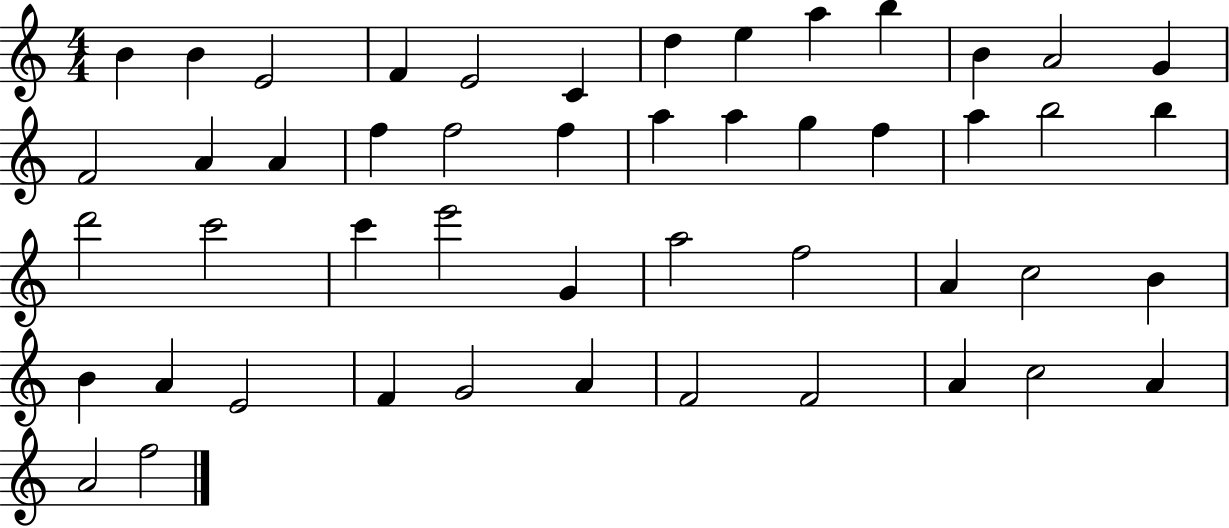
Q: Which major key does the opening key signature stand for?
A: C major